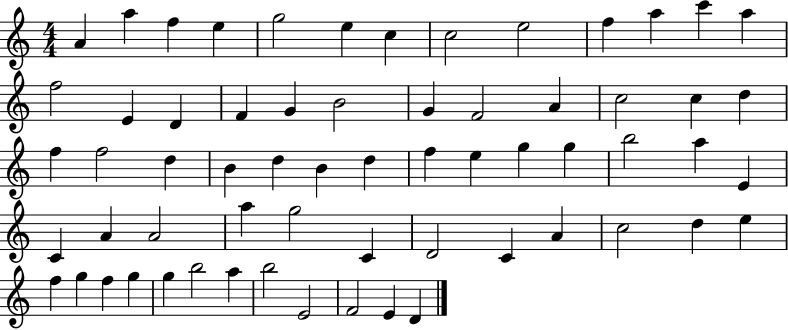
X:1
T:
M:4/4
L:1/8
K:C
A2 a2 f2 e2 | g4 e2 c2 | c4 e4 | f2 a2 c'2 a2 |
f4 E2 D2 | F2 G2 B4 | G2 F4 A2 | c4 c2 d2 |
f2 f4 d2 | B2 d2 B2 d2 | f2 e2 g2 g2 | b4 a2 E2 |
C2 A2 A4 | a2 g4 C2 | D4 C2 A2 | c4 d2 e2 |
f2 g2 f2 g2 | g2 b4 a2 | b4 E4 | F4 E2 D2 |]